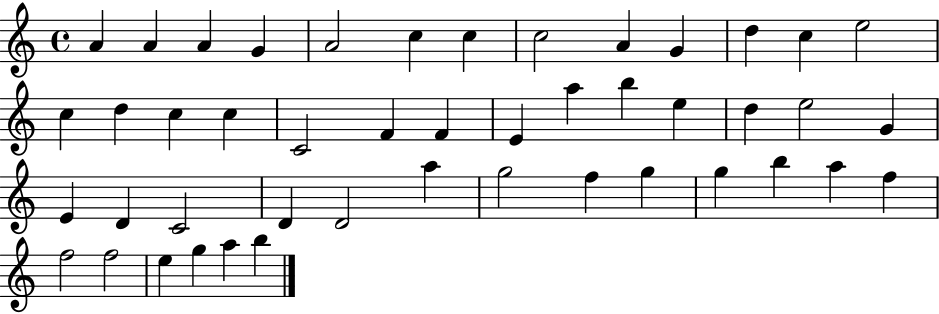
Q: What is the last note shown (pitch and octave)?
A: B5